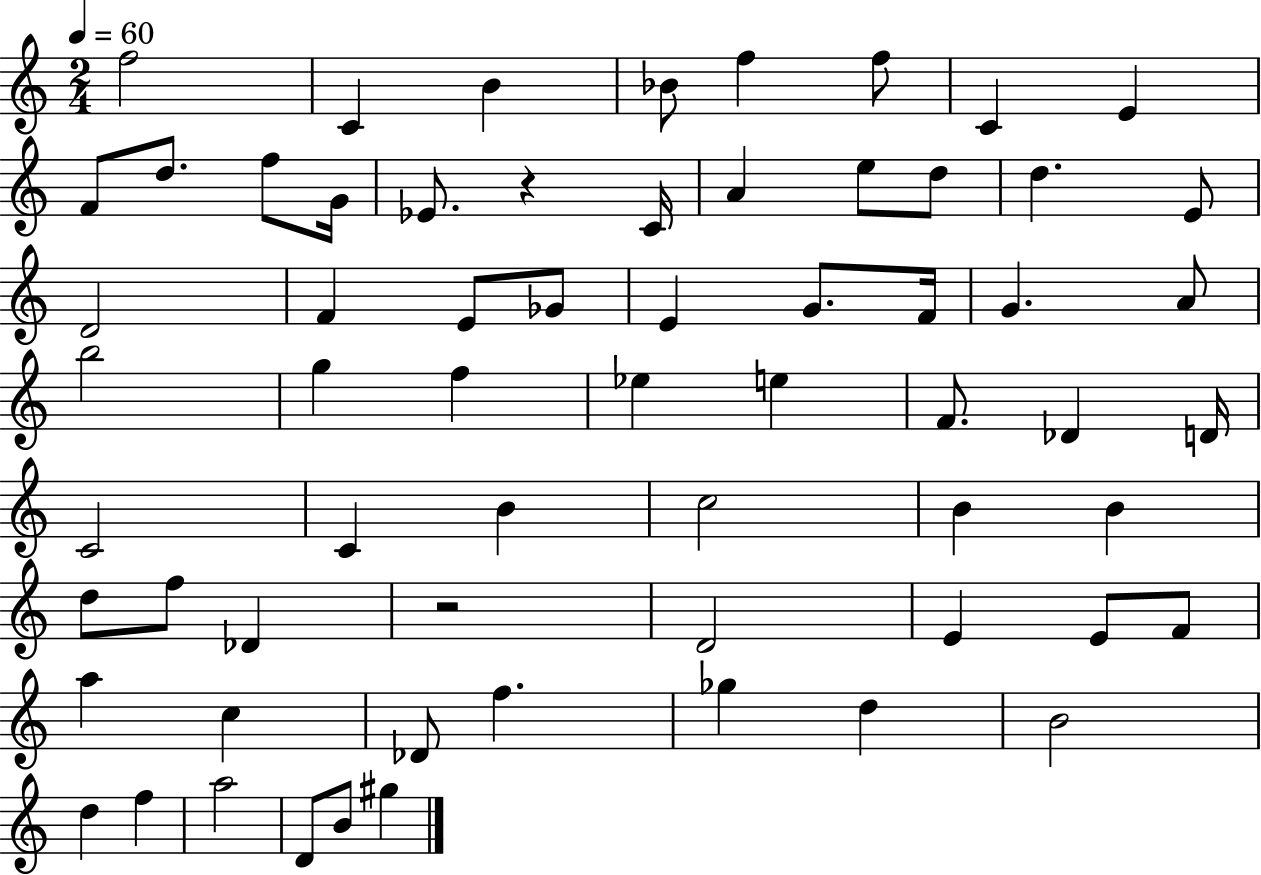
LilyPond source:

{
  \clef treble
  \numericTimeSignature
  \time 2/4
  \key c \major
  \tempo 4 = 60
  f''2 | c'4 b'4 | bes'8 f''4 f''8 | c'4 e'4 | \break f'8 d''8. f''8 g'16 | ees'8. r4 c'16 | a'4 e''8 d''8 | d''4. e'8 | \break d'2 | f'4 e'8 ges'8 | e'4 g'8. f'16 | g'4. a'8 | \break b''2 | g''4 f''4 | ees''4 e''4 | f'8. des'4 d'16 | \break c'2 | c'4 b'4 | c''2 | b'4 b'4 | \break d''8 f''8 des'4 | r2 | d'2 | e'4 e'8 f'8 | \break a''4 c''4 | des'8 f''4. | ges''4 d''4 | b'2 | \break d''4 f''4 | a''2 | d'8 b'8 gis''4 | \bar "|."
}